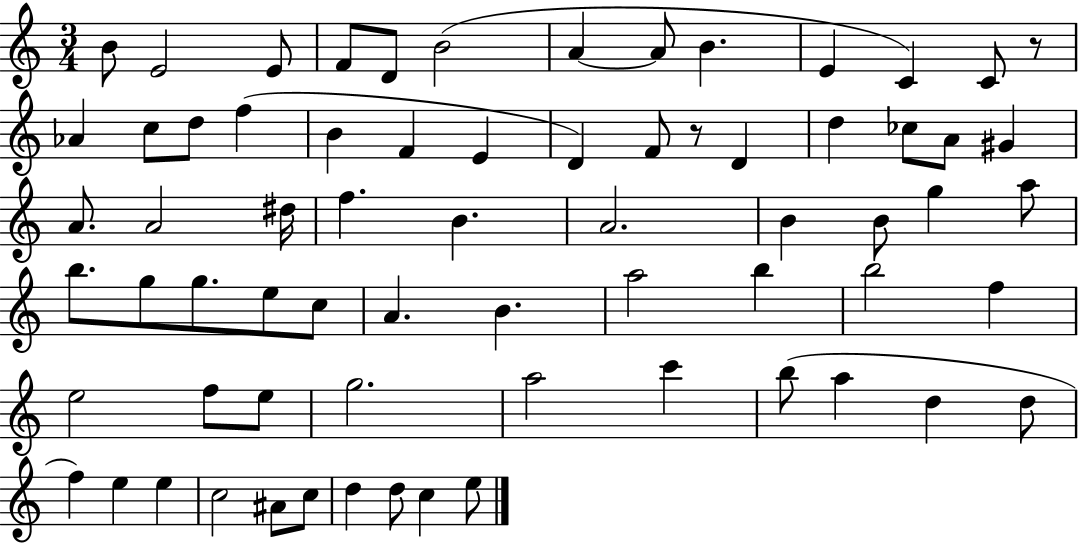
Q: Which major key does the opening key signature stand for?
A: C major